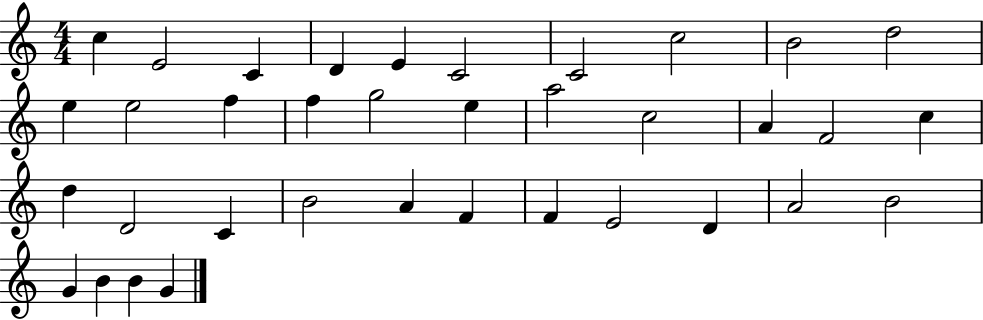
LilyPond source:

{
  \clef treble
  \numericTimeSignature
  \time 4/4
  \key c \major
  c''4 e'2 c'4 | d'4 e'4 c'2 | c'2 c''2 | b'2 d''2 | \break e''4 e''2 f''4 | f''4 g''2 e''4 | a''2 c''2 | a'4 f'2 c''4 | \break d''4 d'2 c'4 | b'2 a'4 f'4 | f'4 e'2 d'4 | a'2 b'2 | \break g'4 b'4 b'4 g'4 | \bar "|."
}